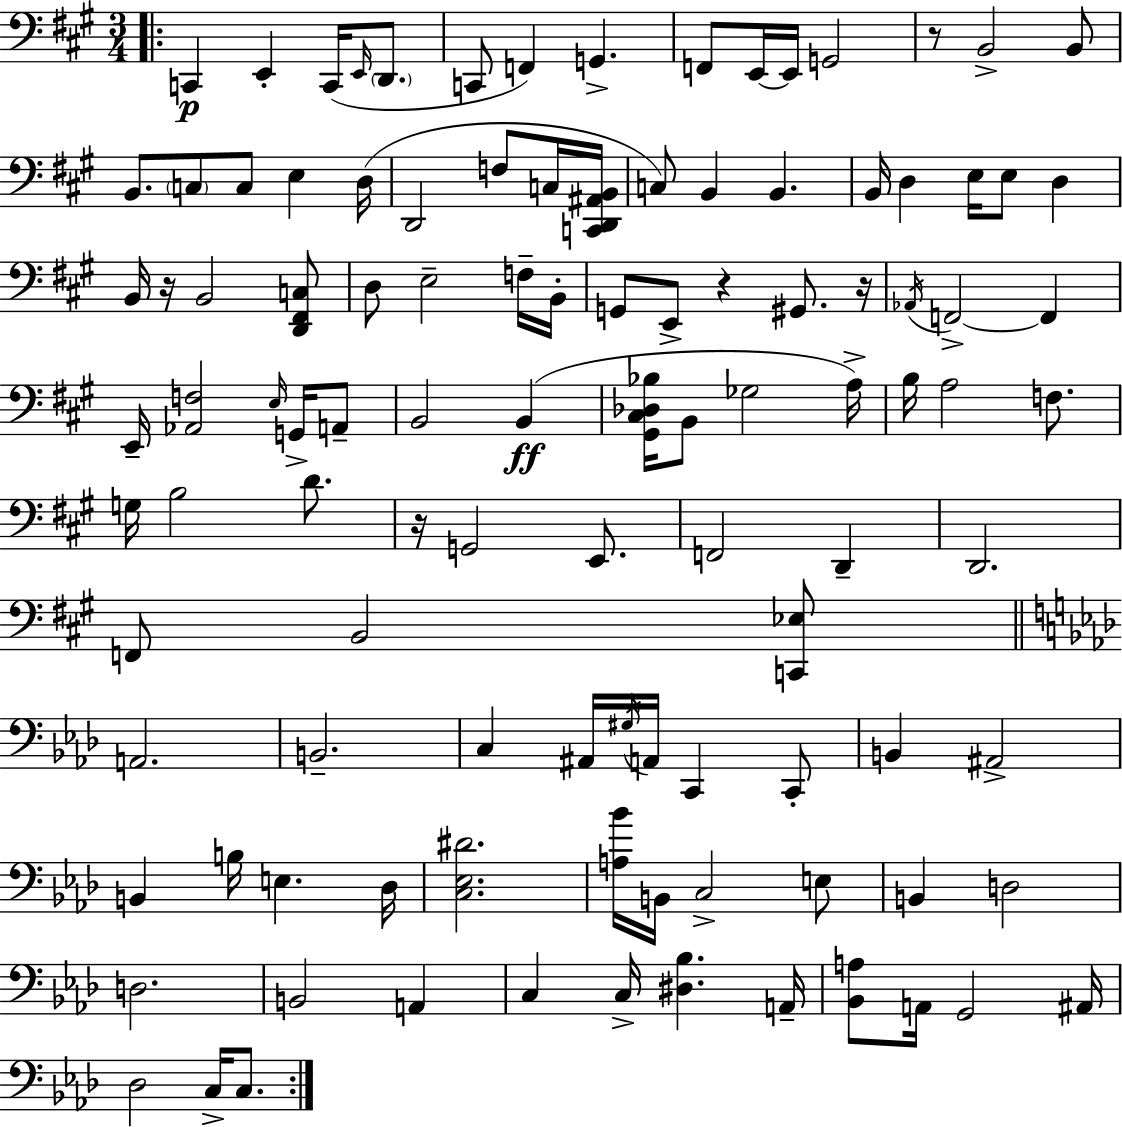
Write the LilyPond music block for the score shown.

{
  \clef bass
  \numericTimeSignature
  \time 3/4
  \key a \major
  \repeat volta 2 { \bar ".|:" c,4\p e,4-. c,16( \grace { e,16 } \parenthesize d,8. | c,8 f,4) g,4.-> | f,8 e,16~ e,16 g,2 | r8 b,2-> b,8 | \break b,8. \parenthesize c8 c8 e4 d16( | d,2 f8 c16 <c, d, ais, b,>16 | c8) b,4 b,4. | b,16 d4 e16 e8 d4 | \break b,16 r16 b,2 <d, fis, c>8 | d8 e2-- f16-- b,16-. | g,8 e,8-> r4 gis,8. r16 | \acciaccatura { aes,16 } f,2->~ f,4 | \break e,16-- <aes, f>2 \grace { e16 } g,16-> a,8-- | b,2 b,4(\ff | <gis, cis des bes>16 b,8 ges2 a16->) | b16 a2 f8. | \break g16 b2 d'8. | r16 g,2 e,8. | f,2 d,4-- | d,2. | \break f,8 b,2 <c, ees>8 | \bar "||" \break \key aes \major a,2. | b,2.-- | c4 ais,16 \acciaccatura { gis16 } a,16 c,4 c,8-. | b,4 ais,2-> | \break b,4 b16 e4. des16 | <c ees dis'>2. | <a bes'>16 b,16 c2-> e8 | b,4 d2 | \break d2. | b,2 a,4 | c4 c16-> <dis bes>4. a,16-- | <bes, a>8 a,16 g,2 ais,16 | \break des2 c16-> c8. | }
}